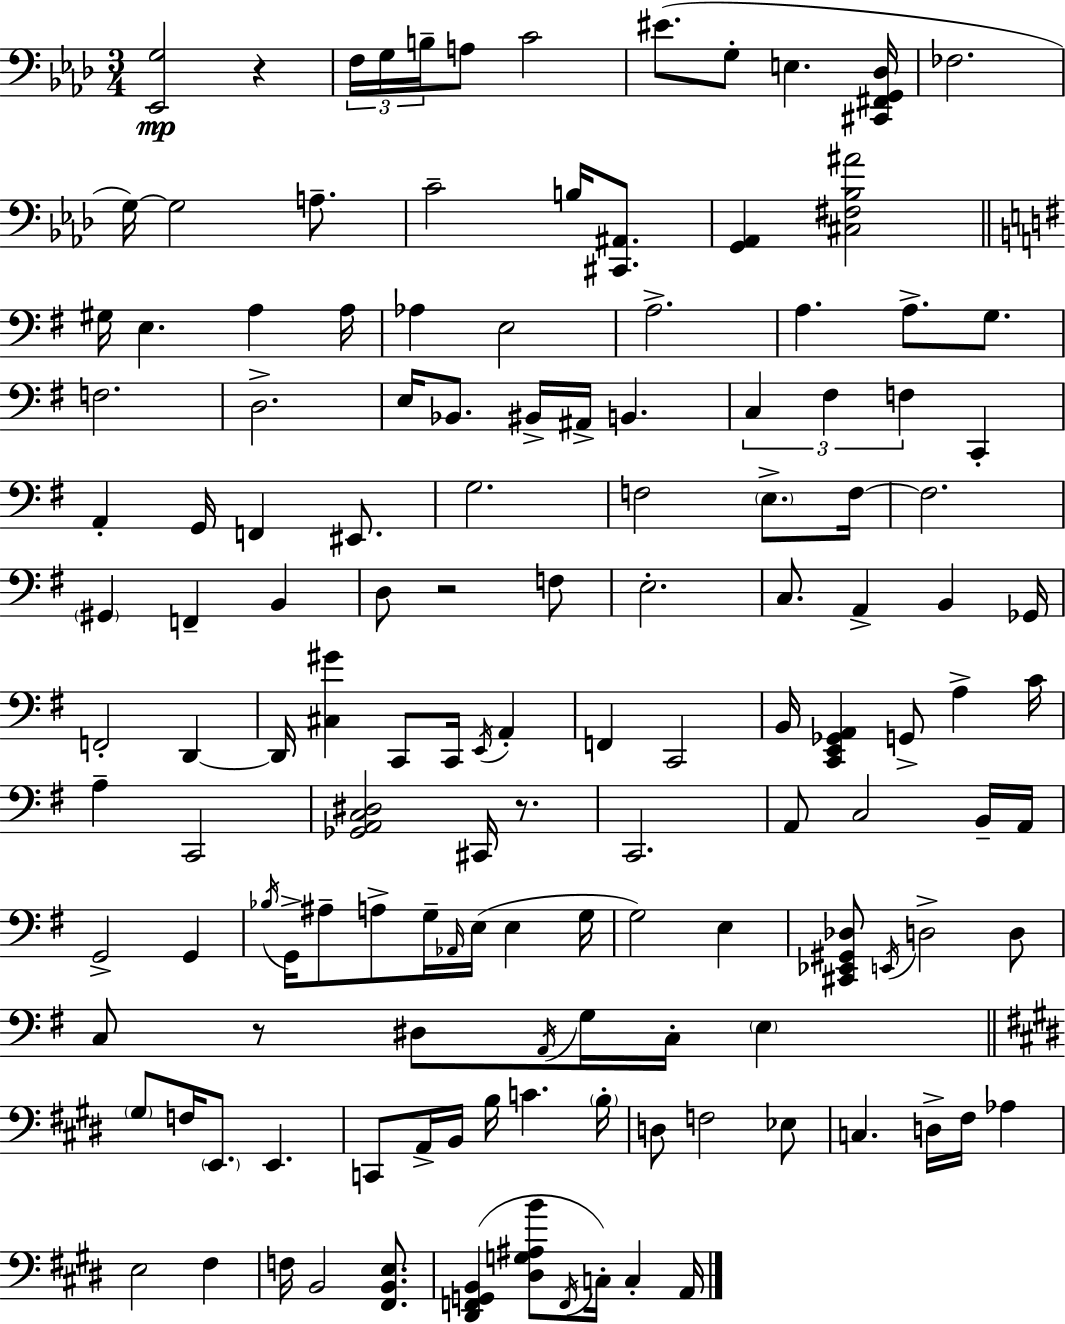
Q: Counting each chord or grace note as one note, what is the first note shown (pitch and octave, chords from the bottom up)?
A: [Eb2,G3]